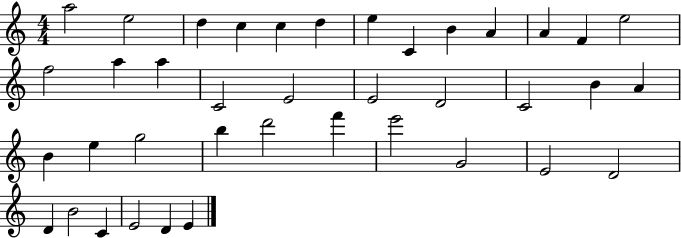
X:1
T:
M:4/4
L:1/8
K:C
a4 e4 | d2 c2 c2 d2 | e2 C2 B2 A2 | A2 F2 e4 |
f4 a2 a2 | C4 E4 | E4 D4 | C4 B2 A2 |
B2 e2 g4 | b2 d'4 f'2 | e'4 G4 | E4 D4 |
D2 B4 C2 | E4 D2 E2 |]